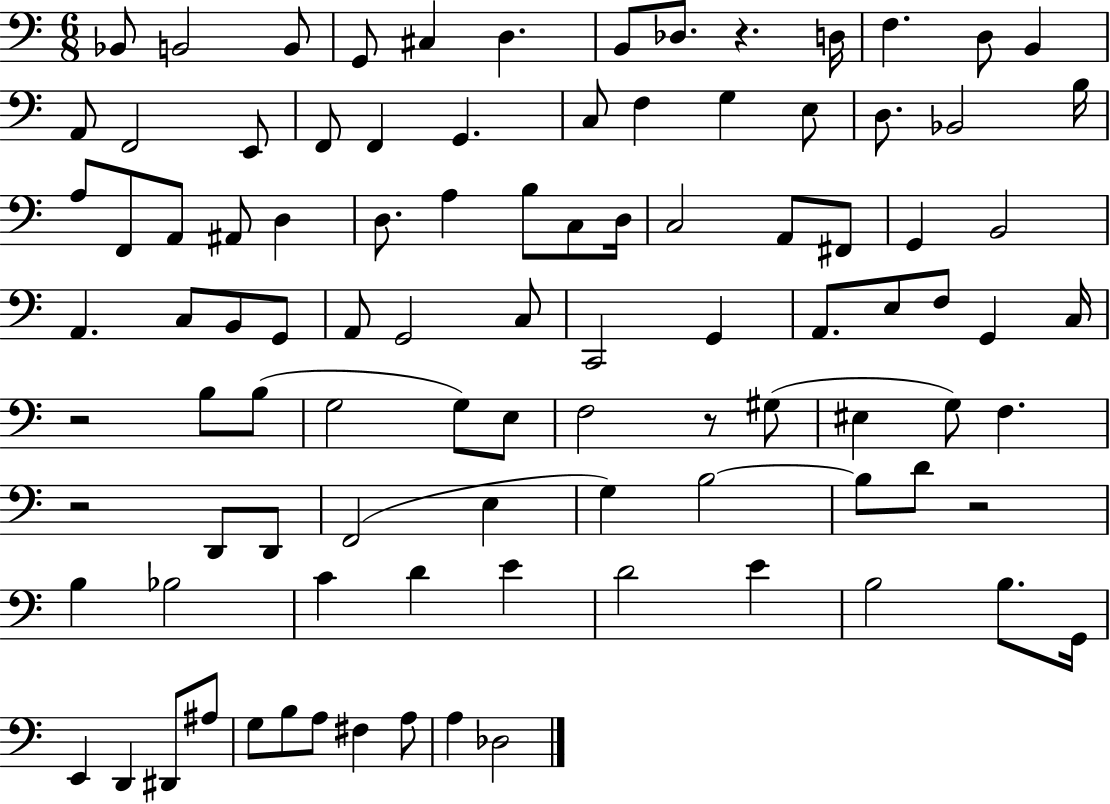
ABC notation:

X:1
T:
M:6/8
L:1/8
K:C clef=bass
_B,, =B,,4 =B,, | G,, ^C,2 D,3 | B,, _D,3/2 z3 =D,/2 | F,3 D, B,,2 |
A,, F,,4 E,, | F,, F,,2 G,,3 | C, F,2 G,2 E, | D,3/2 _B,,4 =B,/2 |
A, F,, A,, ^A,, D,2 | D,3/2 A,2 B, C, D,/2 | C,4 A,, ^F,, | G,,2 B,,4 |
A,,3 C, B,, G,, | A,, G,,4 C, | C,,4 G,,2 | A,,3/2 E, F, G,,2 C,/2 |
z4 B, (B, | G,4 G,) E, | F,4 z (^G, | ^E,2 G,) F,3 |
z4 D,, D,, | (F,,4 E,2 | G,2) B,4- | B, D z4 |
B,2 _B,4 | C2 D2 E2 | D4 E2 | B,4 B,3/2 G,,/2 |
E,,2 D,,2 ^D,, ^A, | G, B, A, ^F,2 A, | A,2 _D,4 |]